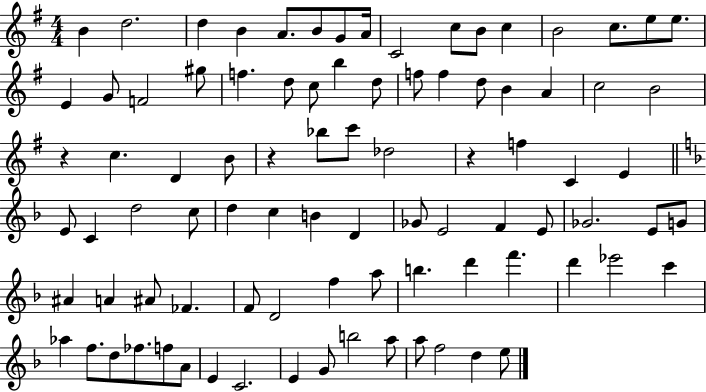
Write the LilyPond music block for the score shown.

{
  \clef treble
  \numericTimeSignature
  \time 4/4
  \key g \major
  b'4 d''2. | d''4 b'4 a'8. b'8 g'8 a'16 | c'2 c''8 b'8 c''4 | b'2 c''8. e''8 e''8. | \break e'4 g'8 f'2 gis''8 | f''4. d''8 c''8 b''4 d''8 | f''8 f''4 d''8 b'4 a'4 | c''2 b'2 | \break r4 c''4. d'4 b'8 | r4 bes''8 c'''8 des''2 | r4 f''4 c'4 e'4 | \bar "||" \break \key f \major e'8 c'4 d''2 c''8 | d''4 c''4 b'4 d'4 | ges'8 e'2 f'4 e'8 | ges'2. e'8 g'8 | \break ais'4 a'4 ais'8 fes'4. | f'8 d'2 f''4 a''8 | b''4. d'''4 f'''4. | d'''4 ees'''2 c'''4 | \break aes''4 f''8. d''8 fes''8. f''8 a'8 | e'4 c'2. | e'4 g'8 b''2 a''8 | a''8 f''2 d''4 e''8 | \break \bar "|."
}